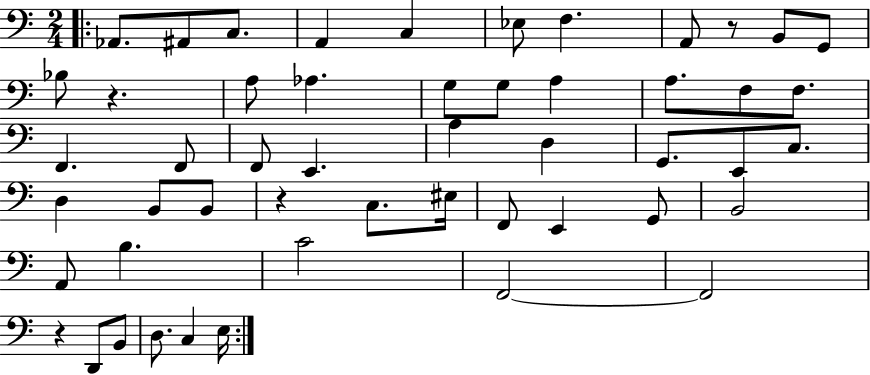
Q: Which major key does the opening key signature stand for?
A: C major